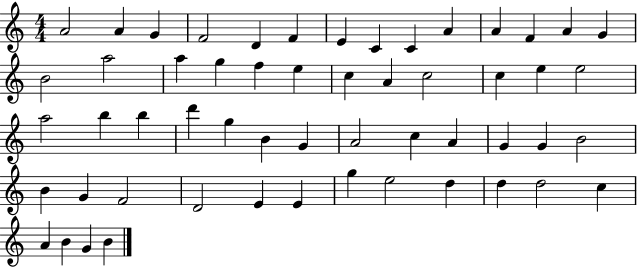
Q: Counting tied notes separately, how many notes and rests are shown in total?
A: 55